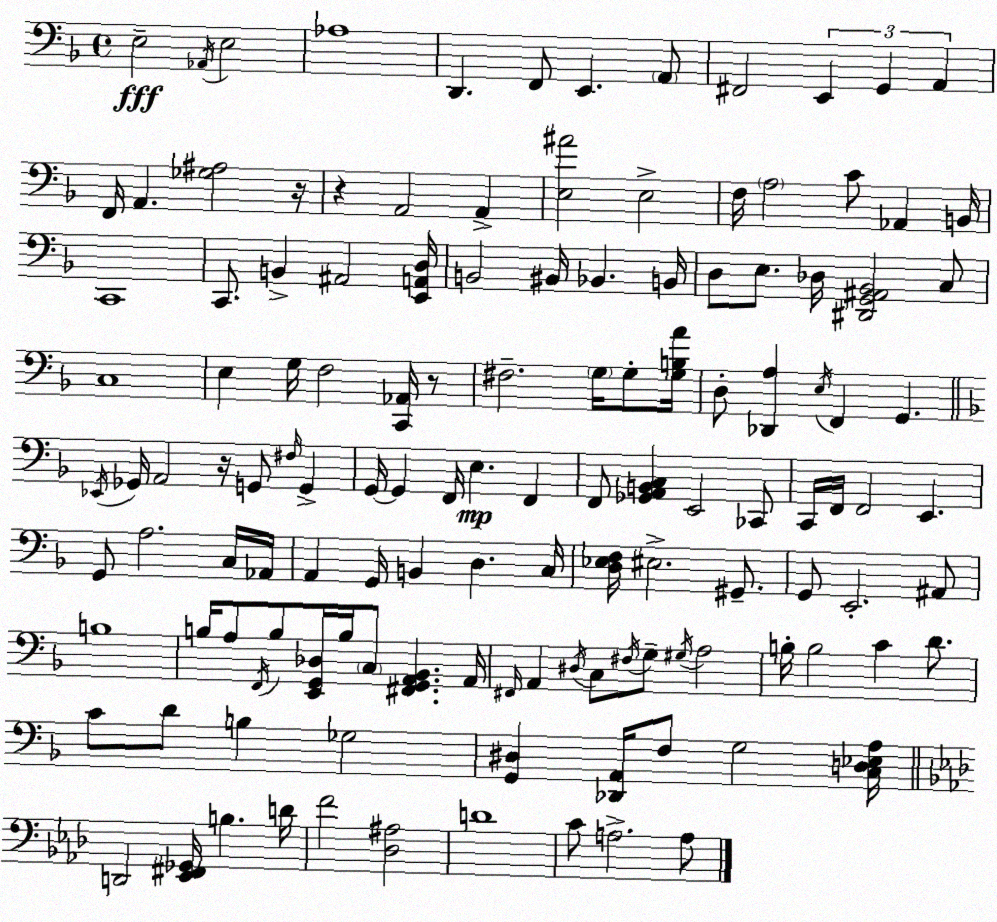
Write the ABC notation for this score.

X:1
T:
M:C
L:1/8
K:F clef=bass
!fff!!tenuto!E,4 {/_A,,/2} E,4 | _A,8 | D,,3 F,, E,,3 A,, | ^F,,4 (3E,,2 G,,2 A,,2 |
F,,/2 A,,3 [_G,^A,]4 z/2 | z2 A,,4 !accent!A,,2 | [E,^A]4 !accent!E,4 | F,/2 A,4 C _A,,2 =B,,/2 |
C,,8 | C,,3/2 !accent!=B,,2 ^A,,4 [E,,=A,,D,]/2 | =B,,4 ^B,,/2 _B,,3 =B,,/2 | D, E,3/2 _D,/2 [^D,,G,,^A,,B,,]4 C, |
C,8 | E,2 G,/2 F,4 [C,,_A,,]/2 z | !tenuto!^F,6 G,/2 .G, [G,=B,A]/2 | .D, [_D,,A,]2 {/E,/2} F,,2 G,,3 ||
K:F clef=bass
{/_E,,/2} _G,,/2 A,,4 z/2 =G,, {^F,/2} !accent!=G,,2 | G,,/2- G,,2 F,,/2 !mp!E,3 F,,2 | F,, [_G,,A,,=B,,C,]2 E,,4 _C,, | C,,/2 F,,/2 F,,4 E,,3 |
G,, A,6 C,/2 _A,,/2 | A,,2 G,,/2 =B,,2 D,3 C,/2 | [D,_E,F,]/2 !accent!^E,6 !tenuto!^G,,3/2 | G,, .E,,6 ^A,, |
=B,8 | =B,/2 A, {/F,,/2} =B, [E,,G,,_D,]/2 =B,/2 C, [^F,,G,,A,,_B,,]3 A,,/2 | {^F,,/2} A,,2 {/^D,/2} C, {/^F,/2} !tenuto!G, {/^G,/2} A,4 | .=B,/2 =B,4 C2 D3/2 |
C D =B,2 _G,4 | [G,,^D,]2 [_D,,A,,]/2 F, G,4 [C,=D,_E,A,]/2 ||
K:Ab clef=bass
=D,,4 [E,,^F,,_G,,]/2 =B,3 =D/2 | F4 [D,^A,]4 | =D8 | C !accent!=A,6 =A, |]